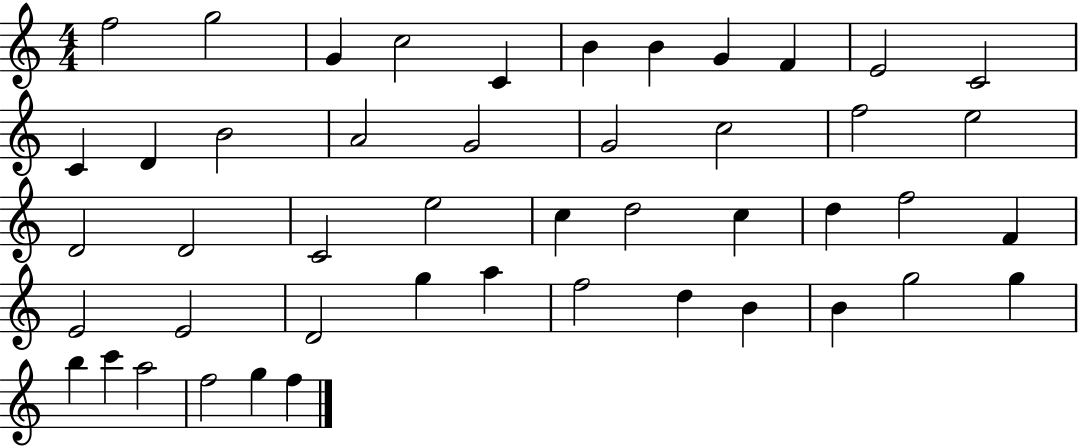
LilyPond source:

{
  \clef treble
  \numericTimeSignature
  \time 4/4
  \key c \major
  f''2 g''2 | g'4 c''2 c'4 | b'4 b'4 g'4 f'4 | e'2 c'2 | \break c'4 d'4 b'2 | a'2 g'2 | g'2 c''2 | f''2 e''2 | \break d'2 d'2 | c'2 e''2 | c''4 d''2 c''4 | d''4 f''2 f'4 | \break e'2 e'2 | d'2 g''4 a''4 | f''2 d''4 b'4 | b'4 g''2 g''4 | \break b''4 c'''4 a''2 | f''2 g''4 f''4 | \bar "|."
}